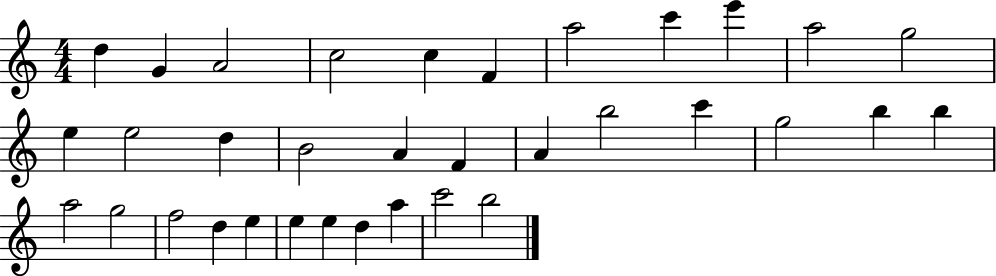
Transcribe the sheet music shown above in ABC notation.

X:1
T:
M:4/4
L:1/8
K:C
d2 G2 A4 | c4 c2 F2 | a4 c'2 e'2 | a4 g4 |
e2 e4 d2 | B4 A2 F2 | A2 b4 c'2 | g4 b2 b2 |
a4 g4 | f4 d2 e2 | e2 e2 d2 a2 | c'4 b4 |]